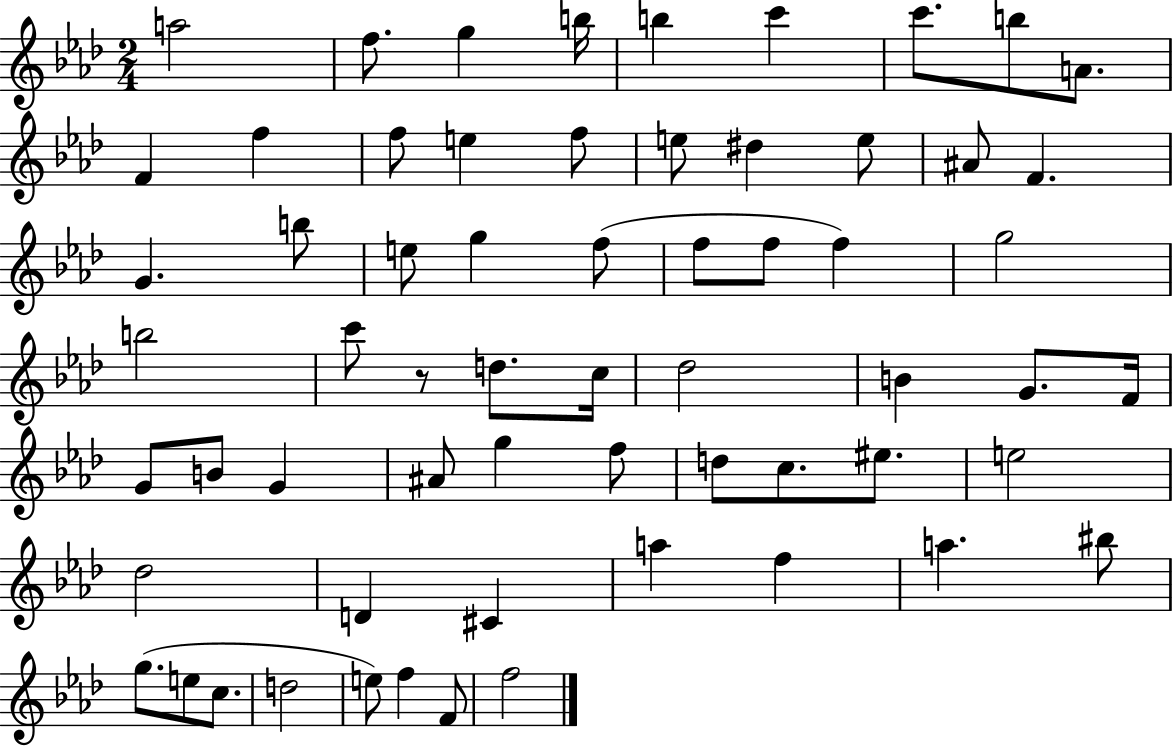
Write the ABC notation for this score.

X:1
T:
M:2/4
L:1/8
K:Ab
=a4 | f3/2 g2 =b/2 | =b2 c'2 | c'3/2 =b =A3/2 |
F2 f2 | f =e2 f | =e ^d2 =e | ^A F3 |
G3 =b | =e g2 (f | f f f2) | g4 |
=b4 | c' z =d3/2 c/2 | d4 | =B2 G3/2 F/2 |
G =B G2 | ^A g2 f | =d c3/2 ^e3/2 | =e4 |
d4 | =D2 ^C2 | =a2 f2 | =a3 ^b |
(g3/2 =e c3/2 | =d4 | =e) f2 F | f4 |]